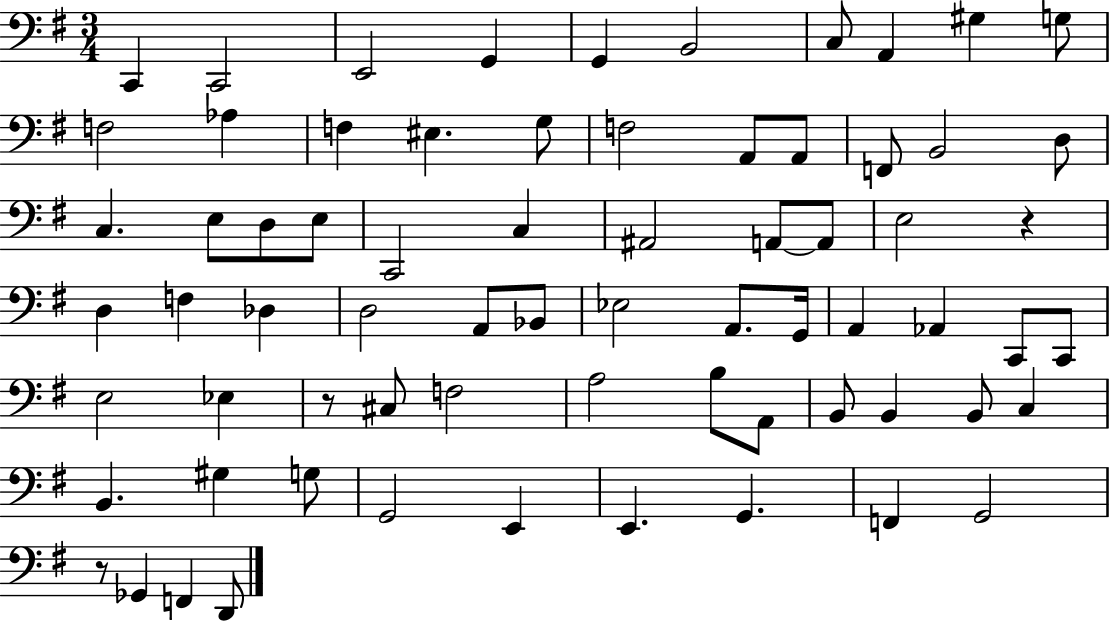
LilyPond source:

{
  \clef bass
  \numericTimeSignature
  \time 3/4
  \key g \major
  c,4 c,2 | e,2 g,4 | g,4 b,2 | c8 a,4 gis4 g8 | \break f2 aes4 | f4 eis4. g8 | f2 a,8 a,8 | f,8 b,2 d8 | \break c4. e8 d8 e8 | c,2 c4 | ais,2 a,8~ a,8 | e2 r4 | \break d4 f4 des4 | d2 a,8 bes,8 | ees2 a,8. g,16 | a,4 aes,4 c,8 c,8 | \break e2 ees4 | r8 cis8 f2 | a2 b8 a,8 | b,8 b,4 b,8 c4 | \break b,4. gis4 g8 | g,2 e,4 | e,4. g,4. | f,4 g,2 | \break r8 ges,4 f,4 d,8 | \bar "|."
}